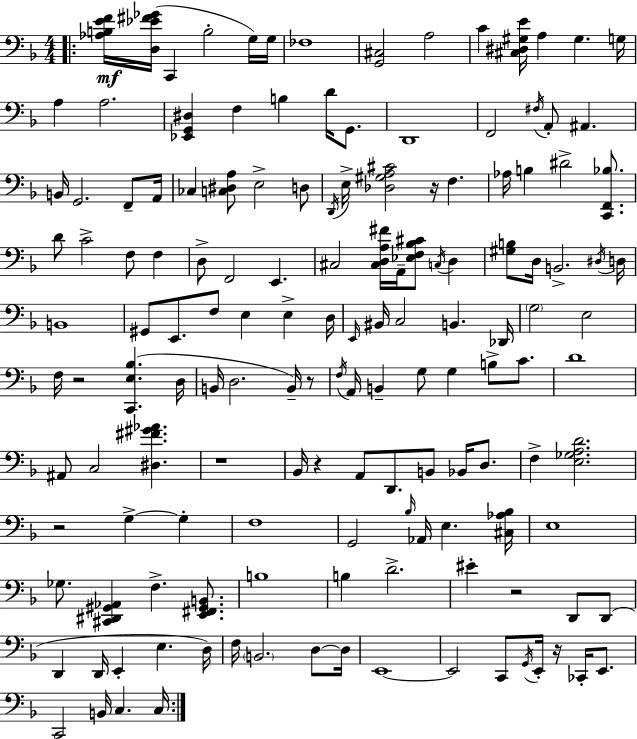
X:1
T:
M:4/4
L:1/8
K:Dm clef=bass
|: !mf![_A,=B,EF]/2 ([D,_E^F_G]/2 C,,2 .=B,4 =G,/2) =G,/2 | _F,8 | [G,,^C,]4 A,4 | C2 [^C,^D,^G,E]/2 A,2 ^G,3 =G,/2 |
A,2 A,6 | [_E,,G,,^D,]2 F,2 =B,2 =D/2 G,,3/2 | D,,8 | F,,4 {/^F,/2} .A,, ^A,,3 |
=B,,/2 G,,6 !tenuto!F,, A,,/2 | _C,2 [=C,^D,A,] !accent!E,4 =D, | {/D,,/2} !accent!E,/2 [_D,^G,A,^C]4 z/2 F,3 | _A,/2 =B,2 !accent!^D4 [C,,F,,_B,]3/2 |
D !accent!C4 F, F,2 | !accent!D, F,,4 E,,3 | ^C,4 [^C,D,A,^F]/2 !tenuto!A,,/2 [_E,=F,B,^C] {/=C,/2} D,2 | [^G,=B,] D,/2 !accent!=B,,6 {/^D,/2} =D,/2 |
=B,,8 | ^G,, E,,3/2 F, E,2 !accent!E,2 D,/2 | {E,,/2} ^B,,/2 C,4 =B,,3 _D,,/2 | G,4 E,4 |
F,/2 z4 ([C,,E,B,]3 D,/2 | =B,,/2 D,6 !tenuto!=B,,/2) z | {/F,/2} A,,/2 !tenuto!=B,,2 G, G,2 !accent!=B, C3/2 | D8 |
^A,, C,4 [^D,^F^G_A]3 | z8 | B,,/2 z2 A,, D,,3/2 =B,, _B,,/2 D,3/2 | !accent!F,2 [E,_G,A,D]6 |
z4 !accent!G,2- .G,2 | F,8 | G,,4 {B,/2} _A,,/2 E,3 [^C,_A,B,]/2 | E,8 |
_G,3/2 [^C,,^D,,^G,,_A,,]2 !accent!F,3 [E,,^F,,^G,,=B,,]3/2 | =B,8 | =B,2 !accent!D6 | .^E2 z4 D,, (D,, |
D,,2 D,,/2 .E,,2 E,3 D,/2) | F,/2 =B,,6 D,- D,/2 | E,,8- | E,,4 C,, {/G,,/2} .E,,/2 z/2 ._C,,/2 E,,3/2 |
C,,4 =B,,/2 C,3 C,/2 :|